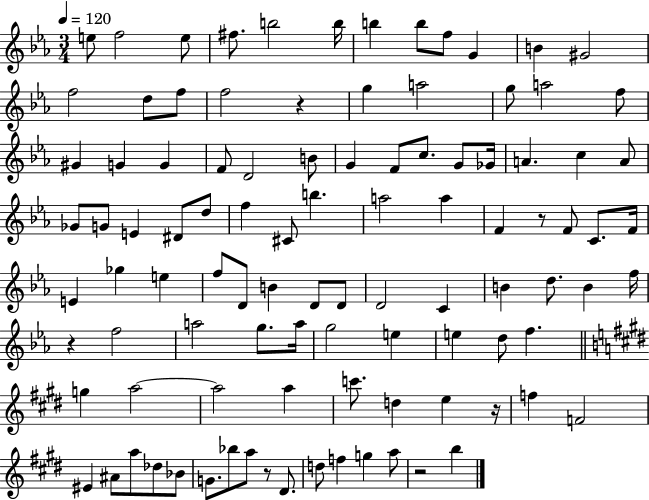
{
  \clef treble
  \numericTimeSignature
  \time 3/4
  \key ees \major
  \tempo 4 = 120
  e''8 f''2 e''8 | fis''8. b''2 b''16 | b''4 b''8 f''8 g'4 | b'4 gis'2 | \break f''2 d''8 f''8 | f''2 r4 | g''4 a''2 | g''8 a''2 f''8 | \break gis'4 g'4 g'4 | f'8 d'2 b'8 | g'4 f'8 c''8. g'8 ges'16 | a'4. c''4 a'8 | \break ges'8 g'8 e'4 dis'8 d''8 | f''4 cis'8 b''4. | a''2 a''4 | f'4 r8 f'8 c'8. f'16 | \break e'4 ges''4 e''4 | f''8 d'8 b'4 d'8 d'8 | d'2 c'4 | b'4 d''8. b'4 f''16 | \break r4 f''2 | a''2 g''8. a''16 | g''2 e''4 | e''4 d''8 f''4. | \break \bar "||" \break \key e \major g''4 a''2~ | a''2 a''4 | c'''8. d''4 e''4 r16 | f''4 f'2 | \break eis'4 ais'8 a''8 des''8 bes'8 | g'8. bes''8 a''8 r8 dis'8. | d''8 f''4 g''4 a''8 | r2 b''4 | \break \bar "|."
}